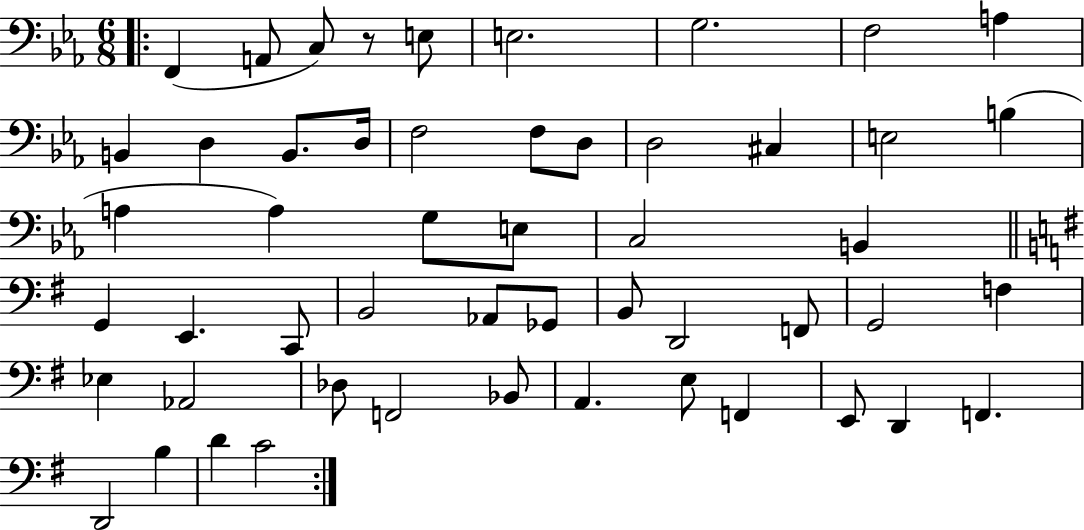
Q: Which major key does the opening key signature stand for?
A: Eb major